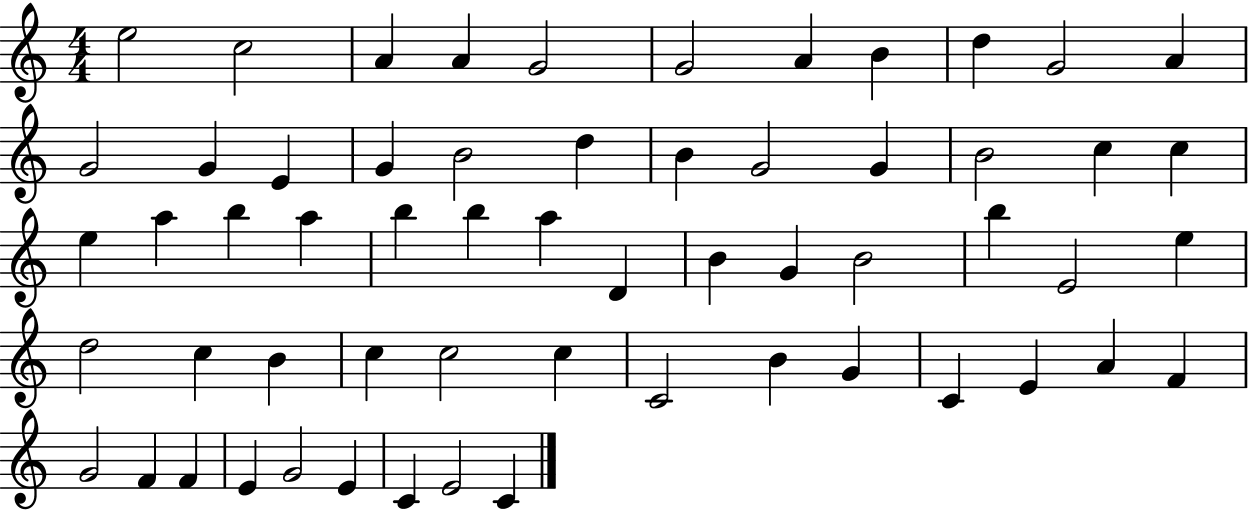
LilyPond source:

{
  \clef treble
  \numericTimeSignature
  \time 4/4
  \key c \major
  e''2 c''2 | a'4 a'4 g'2 | g'2 a'4 b'4 | d''4 g'2 a'4 | \break g'2 g'4 e'4 | g'4 b'2 d''4 | b'4 g'2 g'4 | b'2 c''4 c''4 | \break e''4 a''4 b''4 a''4 | b''4 b''4 a''4 d'4 | b'4 g'4 b'2 | b''4 e'2 e''4 | \break d''2 c''4 b'4 | c''4 c''2 c''4 | c'2 b'4 g'4 | c'4 e'4 a'4 f'4 | \break g'2 f'4 f'4 | e'4 g'2 e'4 | c'4 e'2 c'4 | \bar "|."
}